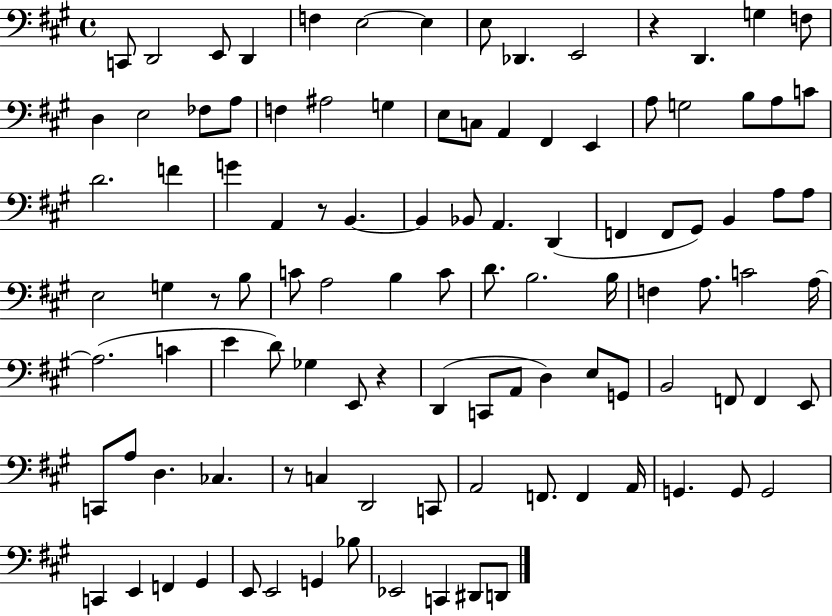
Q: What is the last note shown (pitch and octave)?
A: D2